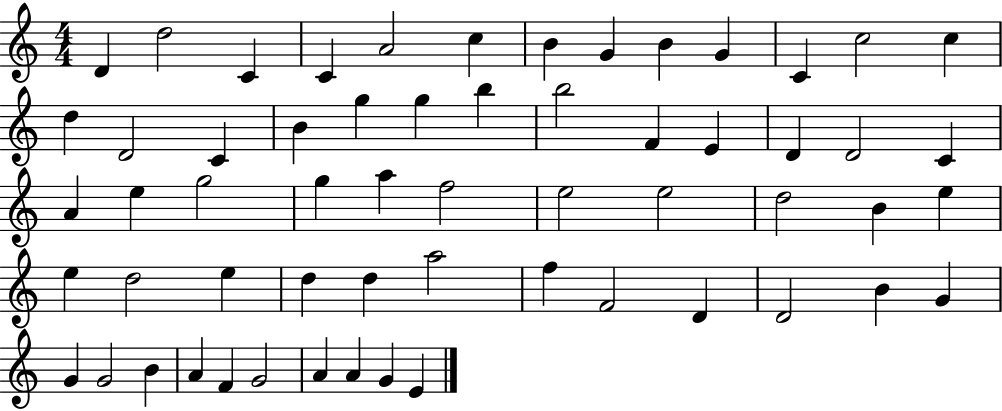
D4/q D5/h C4/q C4/q A4/h C5/q B4/q G4/q B4/q G4/q C4/q C5/h C5/q D5/q D4/h C4/q B4/q G5/q G5/q B5/q B5/h F4/q E4/q D4/q D4/h C4/q A4/q E5/q G5/h G5/q A5/q F5/h E5/h E5/h D5/h B4/q E5/q E5/q D5/h E5/q D5/q D5/q A5/h F5/q F4/h D4/q D4/h B4/q G4/q G4/q G4/h B4/q A4/q F4/q G4/h A4/q A4/q G4/q E4/q